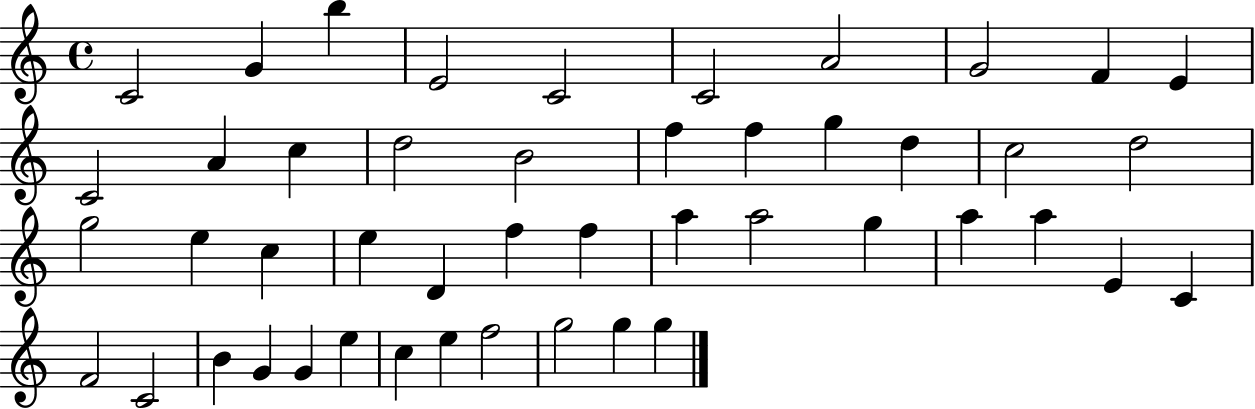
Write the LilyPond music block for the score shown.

{
  \clef treble
  \time 4/4
  \defaultTimeSignature
  \key c \major
  c'2 g'4 b''4 | e'2 c'2 | c'2 a'2 | g'2 f'4 e'4 | \break c'2 a'4 c''4 | d''2 b'2 | f''4 f''4 g''4 d''4 | c''2 d''2 | \break g''2 e''4 c''4 | e''4 d'4 f''4 f''4 | a''4 a''2 g''4 | a''4 a''4 e'4 c'4 | \break f'2 c'2 | b'4 g'4 g'4 e''4 | c''4 e''4 f''2 | g''2 g''4 g''4 | \break \bar "|."
}